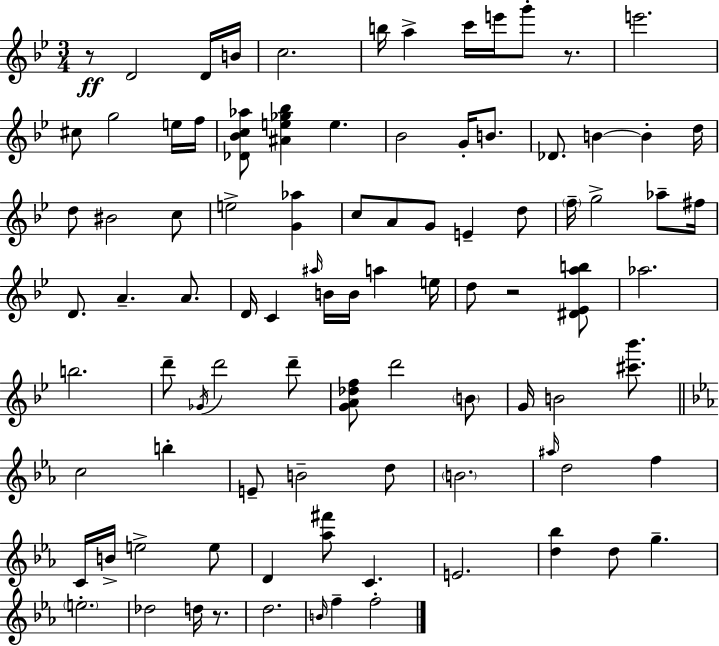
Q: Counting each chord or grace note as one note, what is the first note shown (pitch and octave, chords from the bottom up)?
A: D4